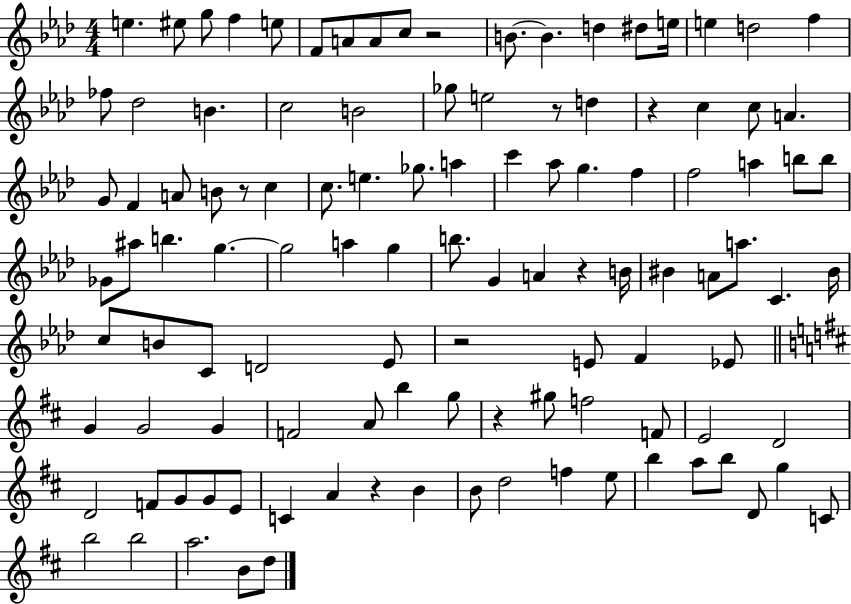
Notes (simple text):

E5/q. E#5/e G5/e F5/q E5/e F4/e A4/e A4/e C5/e R/h B4/e. B4/q. D5/q D#5/e E5/s E5/q D5/h F5/q Fb5/e Db5/h B4/q. C5/h B4/h Gb5/e E5/h R/e D5/q R/q C5/q C5/e A4/q. G4/e F4/q A4/e B4/e R/e C5/q C5/e. E5/q. Gb5/e. A5/q C6/q Ab5/e G5/q. F5/q F5/h A5/q B5/e B5/e Gb4/e A#5/e B5/q. G5/q. G5/h A5/q G5/q B5/e. G4/q A4/q R/q B4/s B#4/q A4/e A5/e. C4/q. B#4/s C5/e B4/e C4/e D4/h Eb4/e R/h E4/e F4/q Eb4/e G4/q G4/h G4/q F4/h A4/e B5/q G5/e R/q G#5/e F5/h F4/e E4/h D4/h D4/h F4/e G4/e G4/e E4/e C4/q A4/q R/q B4/q B4/e D5/h F5/q E5/e B5/q A5/e B5/e D4/e G5/q C4/e B5/h B5/h A5/h. B4/e D5/e